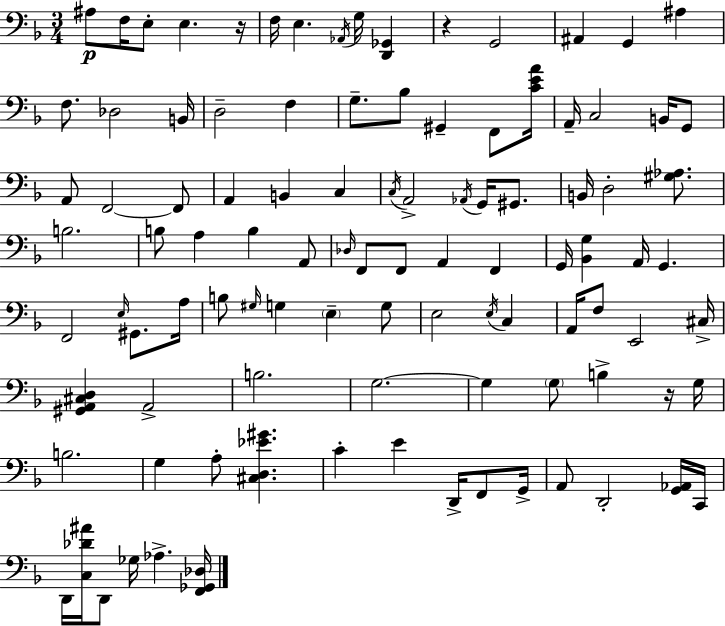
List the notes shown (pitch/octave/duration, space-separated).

A#3/e F3/s E3/e E3/q. R/s F3/s E3/q. {Ab2/s} G3/s [D2,Gb2]/q R/q G2/h A#2/q G2/q A#3/q F3/e. Db3/h B2/s D3/h F3/q G3/e. Bb3/e G#2/q F2/e [C4,E4,A4]/s A2/s C3/h B2/s G2/e A2/e F2/h F2/e A2/q B2/q C3/q {C3/s} A2/h {Ab2/s} G2/s G#2/e. B2/s D3/h [G#3,Ab3]/e. B3/h. B3/e A3/q B3/q A2/e {Db3/s} F2/e F2/e A2/q F2/q G2/s [Bb2,G3]/q A2/s G2/q. F2/h {E3/s} G#2/e. A3/s B3/e {G#3/s} G3/q E3/q G3/e E3/h {E3/s} C3/q A2/s F3/e E2/h C#3/s [G#2,A2,C#3,D3]/q A2/h B3/h. G3/h. G3/q G3/e B3/q R/s G3/s B3/h. G3/q A3/e [C#3,D3,Eb4,G#4]/q. C4/q E4/q D2/s F2/e G2/s A2/e D2/h [G2,Ab2]/s C2/s D2/s [C3,Db4,A#4]/s D2/e Gb3/s Ab3/q. [F2,Gb2,Db3]/s